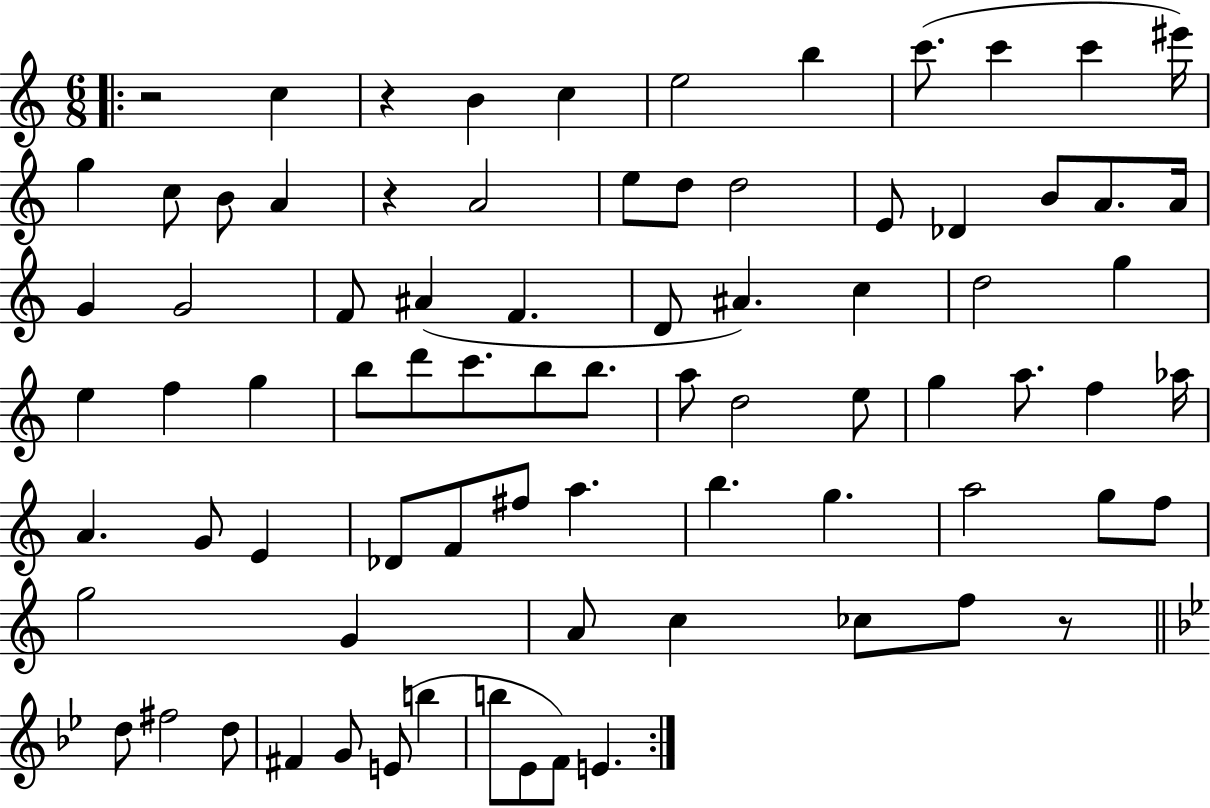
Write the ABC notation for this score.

X:1
T:
M:6/8
L:1/8
K:C
|: z4 c2 | z2 B2 c2 | e4 b2 | (c'3/2 c'2 c'2 ^e'/2) |
g2 c B A2 | z2 A4 | e d d4 | E _D2 B A3/2 A/2 |
G2 G4 | F (^A2 F3 | D ^A3) c2 | d4 g2 |
e2 f2 g2 | b d' c'3/2 b b3/2 | a d4 e | g2 a3/2 f2 _a/2 |
A3 G E2 | _D F ^f a3 | b3 g3 | a4 g f |
g4 G2 | A c2 _c f z ||
K:Gm
d ^f4 d | ^F2 G (=E =b2 | =b E F) =E3 :|